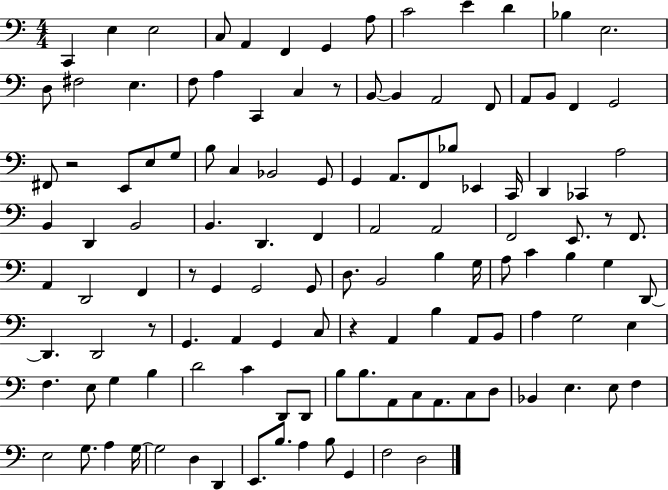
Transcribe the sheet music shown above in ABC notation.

X:1
T:
M:4/4
L:1/8
K:C clef=bass
C,,2 E,2 E,4 | C, A,,2 F,,2 G,,2 A, | C4 E2 D2 | _B,2 E,6 |
D, ^F,4 E,3 | F, A,2 C,,2 C,2 z | B,,- B,,2 A,,4 F,, | A,, B,, F,,2 G,,4 |
^F,, z4 E,, E, G, | B, C,2 _B,,4 G,, | G,,2 A,,3/2 F,, _B, _E,,2 C,,/2 | D,,2 _C,,2 A,4 |
B,,2 D,,2 B,,4 | B,,3 D,,3 F,,2 | A,,4 A,,4 | F,,4 E,,3/2 z F,,3/2 |
A,,2 D,,4 F,,2 | z G,,2 G,,4 G,, | D,3/2 B,,4 B,2 G,/2 | A, C2 B,2 G,2 D,,- |
D,,3 D,,4 z | G,,3 A,,2 G,,2 C, | z2 A,,2 B,2 A,, B,, | A,2 G,4 E,2 |
F,3 E, G,2 B,2 | D4 C2 D,, D,, | B, B,3/2 A,, C, A,,3/2 C, D, | _B,,2 E,3 E, F,2 |
E,4 G,3/2 A,2 G,/2- | G,4 D,2 D,,2 | E,,3/2 B,3/2 A,2 B, G,,2 | F,4 D,4 |]